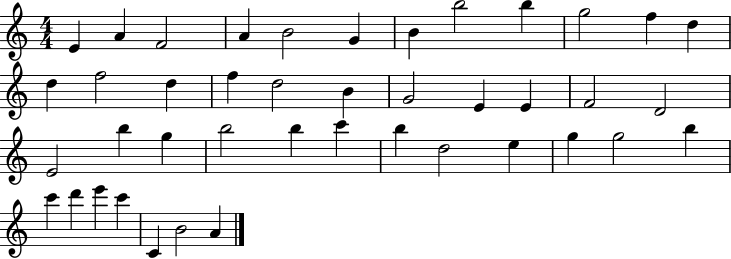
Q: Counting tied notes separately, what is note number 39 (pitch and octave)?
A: C6